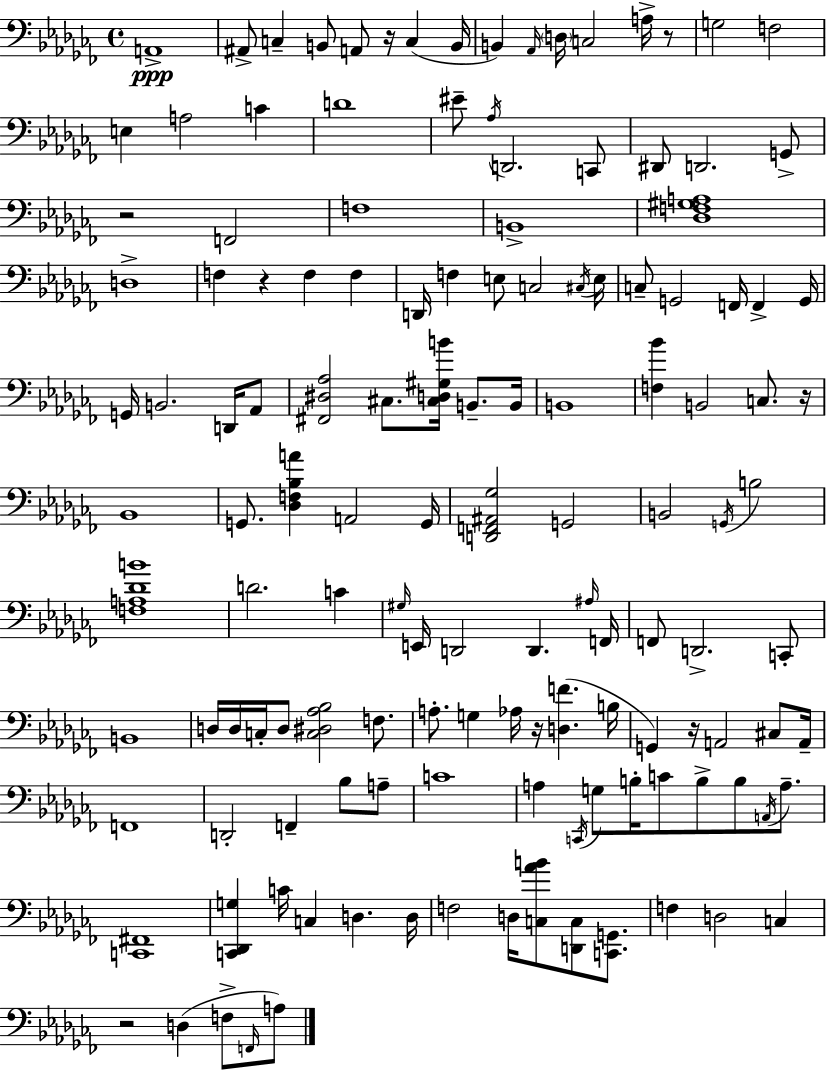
{
  \clef bass
  \time 4/4
  \defaultTimeSignature
  \key aes \minor
  a,1->\ppp | ais,8-> c4-- b,8 a,8 r16 c4( b,16 | b,4) \grace { aes,16 } \parenthesize d16 c2 a16-> r8 | g2 f2 | \break e4 a2 c'4 | d'1 | eis'8-- \acciaccatura { aes16 } d,2. c,8 | dis,8 d,2. g,8-> | \break r2 f,2 | f1 | b,1-> | <des f gis a>1 | \break d1-> | f4 r4 f4 f4 | d,16 f4 e8 c2 \acciaccatura { cis16 } e16 | c8-- g,2 f,16 f,4-> g,16 | \break g,16 b,2. d,16 aes,8 | <fis, dis aes>2 cis8. <cis d gis b'>16 b,8.-- b,16 | b,1 | <f bes'>4 b,2 c8. r16 | \break bes,1 | g,8. <des f bes a'>4 a,2 g,16 | <d, f, ais, ges>2 g,2 | b,2 \acciaccatura { g,16 } b2 | \break <f a des' b'>1 | d'2. c'4 | \grace { gis16 } e,16 d,2 d,4. \grace { ais16 } f,16 | f,8 d,2.-> c,8-. | \break b,1 | d16 d16 c16-. d8 <c dis aes bes>2 f8. | a8.-. g4 aes16 r16 <d f'>4.( b16 | g,4) r16 a,2 cis8 a,16-- | \break f,1 | d,2-. f,4-- bes8 a8-- | c'1 | a4 \acciaccatura { c,16 } g8 b16-. c'8 b8-> b8 \acciaccatura { a,16 } a8.-- | \break <c, fis,>1 | <c, des, g>4 c'16 c4 d4. d16 | f2 d16 <c aes' b'>8 <d, c>8 <c, g,>8. | f4 d2 c4 | \break r2 d4( f8-> \grace { f,16 } a8) | \bar "|."
}